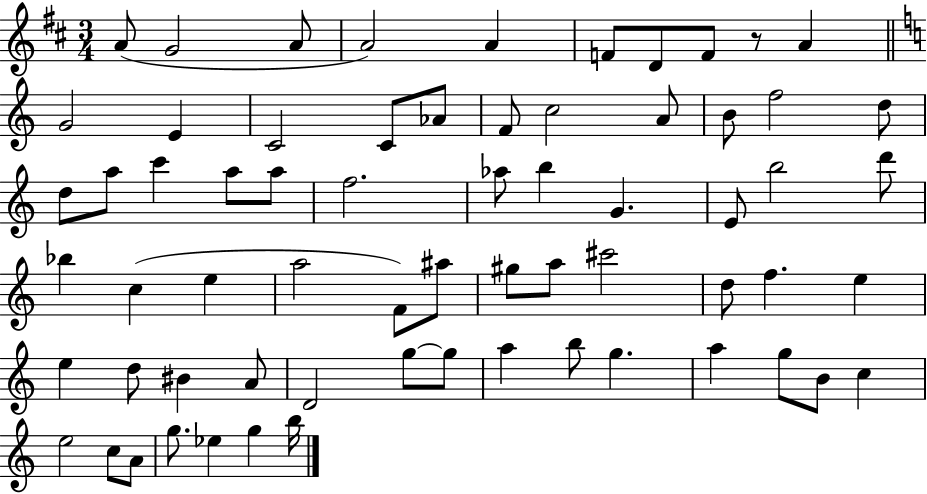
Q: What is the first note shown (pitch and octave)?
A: A4